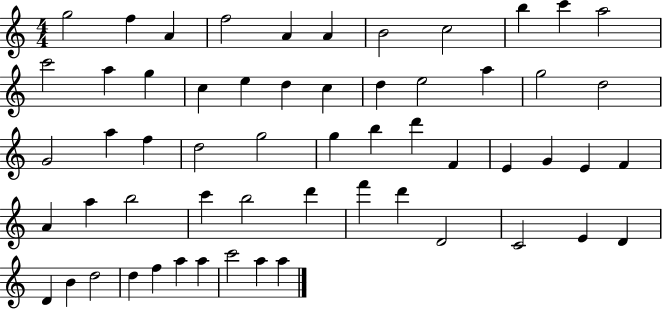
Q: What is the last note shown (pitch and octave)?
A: A5